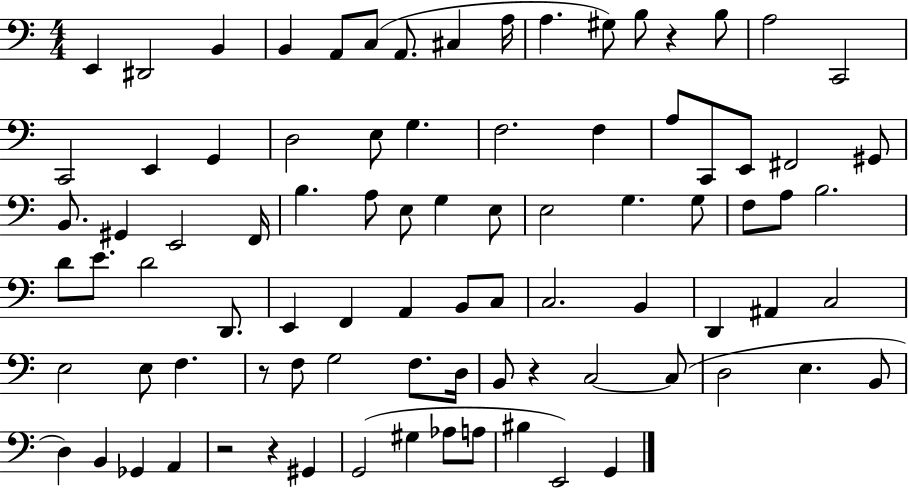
E2/q D#2/h B2/q B2/q A2/e C3/e A2/e. C#3/q A3/s A3/q. G#3/e B3/e R/q B3/e A3/h C2/h C2/h E2/q G2/q D3/h E3/e G3/q. F3/h. F3/q A3/e C2/e E2/e F#2/h G#2/e B2/e. G#2/q E2/h F2/s B3/q. A3/e E3/e G3/q E3/e E3/h G3/q. G3/e F3/e A3/e B3/h. D4/e E4/e. D4/h D2/e. E2/q F2/q A2/q B2/e C3/e C3/h. B2/q D2/q A#2/q C3/h E3/h E3/e F3/q. R/e F3/e G3/h F3/e. D3/s B2/e R/q C3/h C3/e D3/h E3/q. B2/e D3/q B2/q Gb2/q A2/q R/h R/q G#2/q G2/h G#3/q Ab3/e A3/e B#3/q E2/h G2/q